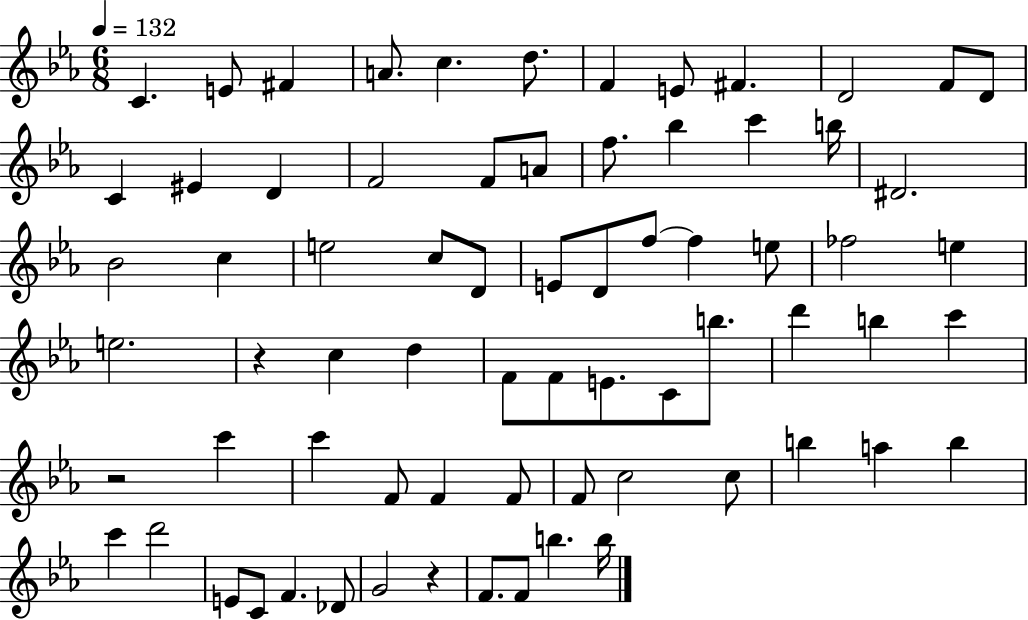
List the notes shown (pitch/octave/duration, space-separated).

C4/q. E4/e F#4/q A4/e. C5/q. D5/e. F4/q E4/e F#4/q. D4/h F4/e D4/e C4/q E#4/q D4/q F4/h F4/e A4/e F5/e. Bb5/q C6/q B5/s D#4/h. Bb4/h C5/q E5/h C5/e D4/e E4/e D4/e F5/e F5/q E5/e Fb5/h E5/q E5/h. R/q C5/q D5/q F4/e F4/e E4/e. C4/e B5/e. D6/q B5/q C6/q R/h C6/q C6/q F4/e F4/q F4/e F4/e C5/h C5/e B5/q A5/q B5/q C6/q D6/h E4/e C4/e F4/q. Db4/e G4/h R/q F4/e. F4/e B5/q. B5/s